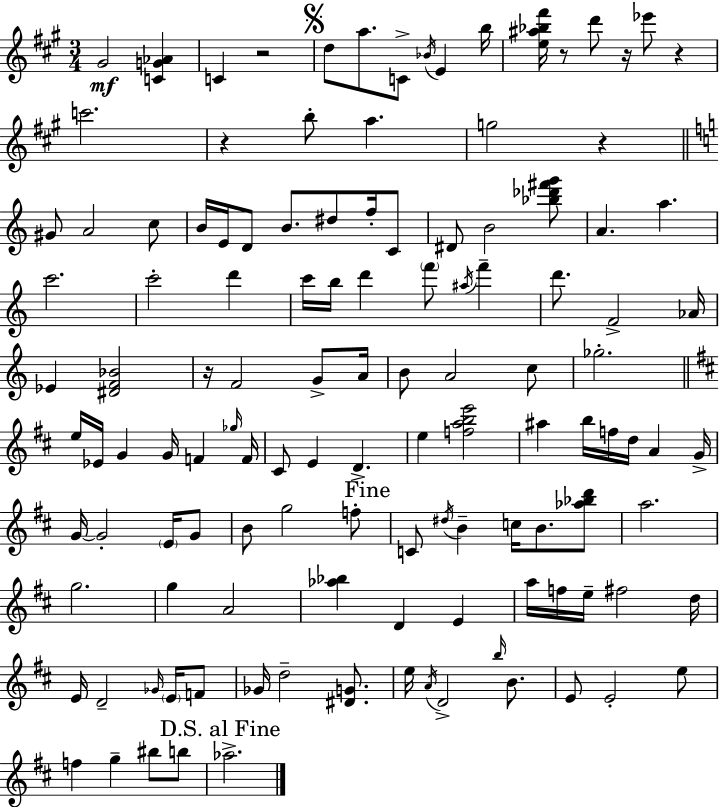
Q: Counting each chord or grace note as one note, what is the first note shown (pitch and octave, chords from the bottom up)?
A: G#4